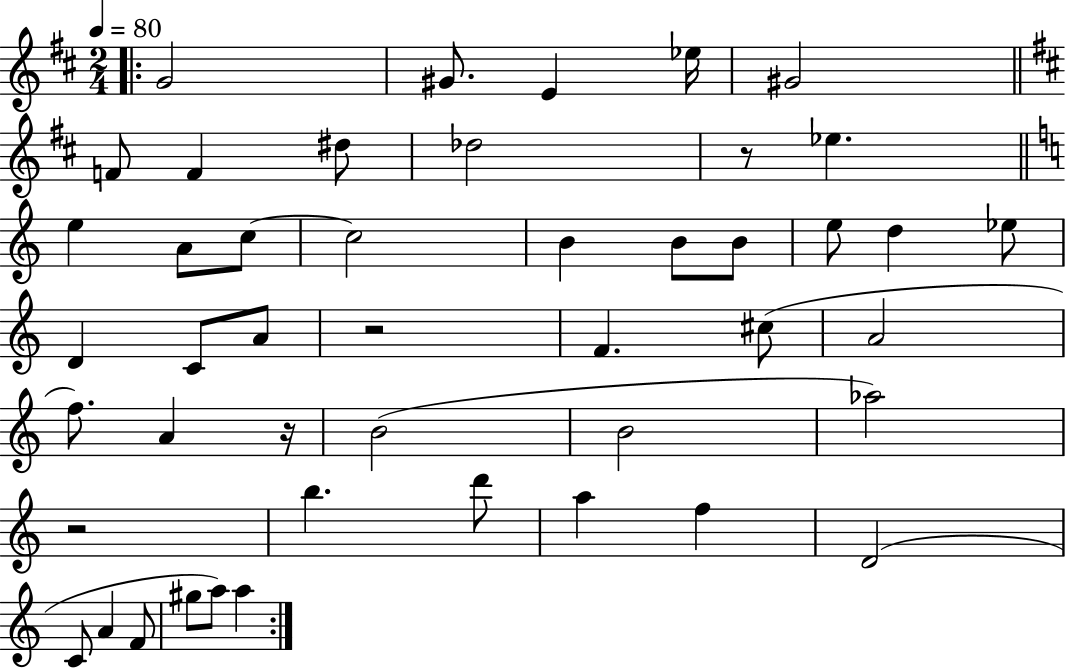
G4/h G#4/e. E4/q Eb5/s G#4/h F4/e F4/q D#5/e Db5/h R/e Eb5/q. E5/q A4/e C5/e C5/h B4/q B4/e B4/e E5/e D5/q Eb5/e D4/q C4/e A4/e R/h F4/q. C#5/e A4/h F5/e. A4/q R/s B4/h B4/h Ab5/h R/h B5/q. D6/e A5/q F5/q D4/h C4/e A4/q F4/e G#5/e A5/e A5/q